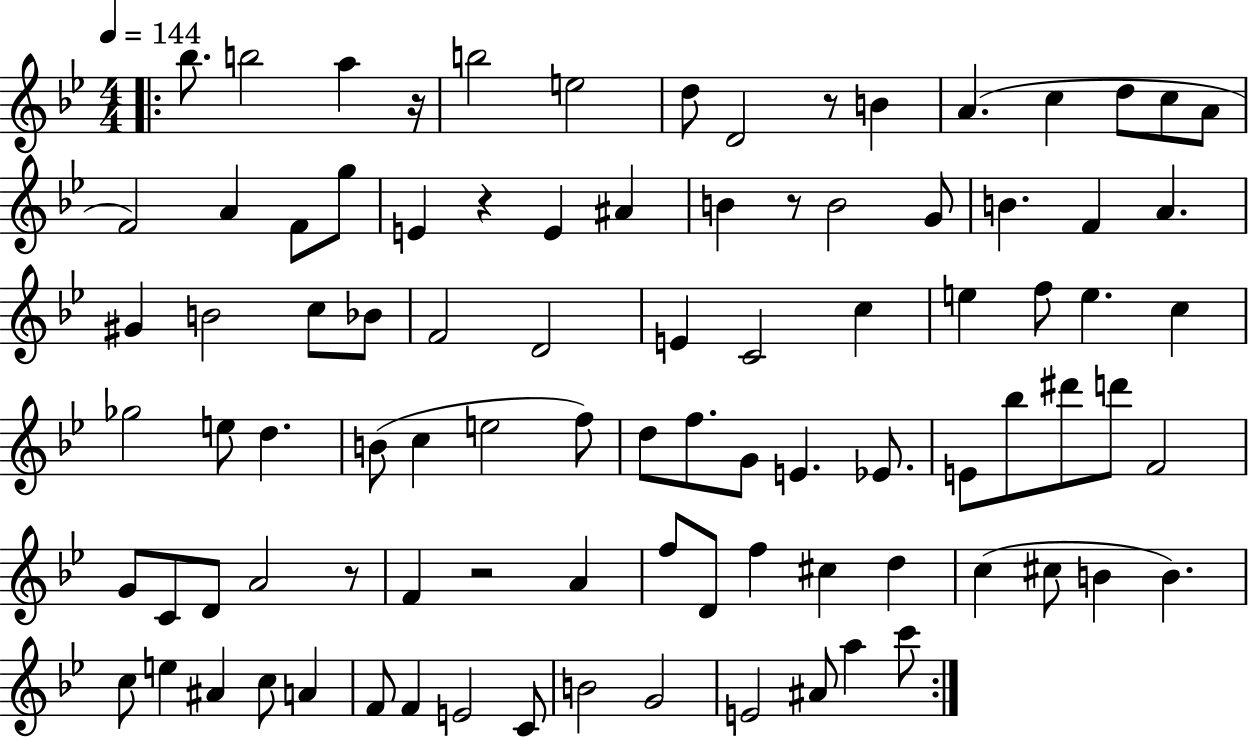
Bb5/e. B5/h A5/q R/s B5/h E5/h D5/e D4/h R/e B4/q A4/q. C5/q D5/e C5/e A4/e F4/h A4/q F4/e G5/e E4/q R/q E4/q A#4/q B4/q R/e B4/h G4/e B4/q. F4/q A4/q. G#4/q B4/h C5/e Bb4/e F4/h D4/h E4/q C4/h C5/q E5/q F5/e E5/q. C5/q Gb5/h E5/e D5/q. B4/e C5/q E5/h F5/e D5/e F5/e. G4/e E4/q. Eb4/e. E4/e Bb5/e D#6/e D6/e F4/h G4/e C4/e D4/e A4/h R/e F4/q R/h A4/q F5/e D4/e F5/q C#5/q D5/q C5/q C#5/e B4/q B4/q. C5/e E5/q A#4/q C5/e A4/q F4/e F4/q E4/h C4/e B4/h G4/h E4/h A#4/e A5/q C6/e